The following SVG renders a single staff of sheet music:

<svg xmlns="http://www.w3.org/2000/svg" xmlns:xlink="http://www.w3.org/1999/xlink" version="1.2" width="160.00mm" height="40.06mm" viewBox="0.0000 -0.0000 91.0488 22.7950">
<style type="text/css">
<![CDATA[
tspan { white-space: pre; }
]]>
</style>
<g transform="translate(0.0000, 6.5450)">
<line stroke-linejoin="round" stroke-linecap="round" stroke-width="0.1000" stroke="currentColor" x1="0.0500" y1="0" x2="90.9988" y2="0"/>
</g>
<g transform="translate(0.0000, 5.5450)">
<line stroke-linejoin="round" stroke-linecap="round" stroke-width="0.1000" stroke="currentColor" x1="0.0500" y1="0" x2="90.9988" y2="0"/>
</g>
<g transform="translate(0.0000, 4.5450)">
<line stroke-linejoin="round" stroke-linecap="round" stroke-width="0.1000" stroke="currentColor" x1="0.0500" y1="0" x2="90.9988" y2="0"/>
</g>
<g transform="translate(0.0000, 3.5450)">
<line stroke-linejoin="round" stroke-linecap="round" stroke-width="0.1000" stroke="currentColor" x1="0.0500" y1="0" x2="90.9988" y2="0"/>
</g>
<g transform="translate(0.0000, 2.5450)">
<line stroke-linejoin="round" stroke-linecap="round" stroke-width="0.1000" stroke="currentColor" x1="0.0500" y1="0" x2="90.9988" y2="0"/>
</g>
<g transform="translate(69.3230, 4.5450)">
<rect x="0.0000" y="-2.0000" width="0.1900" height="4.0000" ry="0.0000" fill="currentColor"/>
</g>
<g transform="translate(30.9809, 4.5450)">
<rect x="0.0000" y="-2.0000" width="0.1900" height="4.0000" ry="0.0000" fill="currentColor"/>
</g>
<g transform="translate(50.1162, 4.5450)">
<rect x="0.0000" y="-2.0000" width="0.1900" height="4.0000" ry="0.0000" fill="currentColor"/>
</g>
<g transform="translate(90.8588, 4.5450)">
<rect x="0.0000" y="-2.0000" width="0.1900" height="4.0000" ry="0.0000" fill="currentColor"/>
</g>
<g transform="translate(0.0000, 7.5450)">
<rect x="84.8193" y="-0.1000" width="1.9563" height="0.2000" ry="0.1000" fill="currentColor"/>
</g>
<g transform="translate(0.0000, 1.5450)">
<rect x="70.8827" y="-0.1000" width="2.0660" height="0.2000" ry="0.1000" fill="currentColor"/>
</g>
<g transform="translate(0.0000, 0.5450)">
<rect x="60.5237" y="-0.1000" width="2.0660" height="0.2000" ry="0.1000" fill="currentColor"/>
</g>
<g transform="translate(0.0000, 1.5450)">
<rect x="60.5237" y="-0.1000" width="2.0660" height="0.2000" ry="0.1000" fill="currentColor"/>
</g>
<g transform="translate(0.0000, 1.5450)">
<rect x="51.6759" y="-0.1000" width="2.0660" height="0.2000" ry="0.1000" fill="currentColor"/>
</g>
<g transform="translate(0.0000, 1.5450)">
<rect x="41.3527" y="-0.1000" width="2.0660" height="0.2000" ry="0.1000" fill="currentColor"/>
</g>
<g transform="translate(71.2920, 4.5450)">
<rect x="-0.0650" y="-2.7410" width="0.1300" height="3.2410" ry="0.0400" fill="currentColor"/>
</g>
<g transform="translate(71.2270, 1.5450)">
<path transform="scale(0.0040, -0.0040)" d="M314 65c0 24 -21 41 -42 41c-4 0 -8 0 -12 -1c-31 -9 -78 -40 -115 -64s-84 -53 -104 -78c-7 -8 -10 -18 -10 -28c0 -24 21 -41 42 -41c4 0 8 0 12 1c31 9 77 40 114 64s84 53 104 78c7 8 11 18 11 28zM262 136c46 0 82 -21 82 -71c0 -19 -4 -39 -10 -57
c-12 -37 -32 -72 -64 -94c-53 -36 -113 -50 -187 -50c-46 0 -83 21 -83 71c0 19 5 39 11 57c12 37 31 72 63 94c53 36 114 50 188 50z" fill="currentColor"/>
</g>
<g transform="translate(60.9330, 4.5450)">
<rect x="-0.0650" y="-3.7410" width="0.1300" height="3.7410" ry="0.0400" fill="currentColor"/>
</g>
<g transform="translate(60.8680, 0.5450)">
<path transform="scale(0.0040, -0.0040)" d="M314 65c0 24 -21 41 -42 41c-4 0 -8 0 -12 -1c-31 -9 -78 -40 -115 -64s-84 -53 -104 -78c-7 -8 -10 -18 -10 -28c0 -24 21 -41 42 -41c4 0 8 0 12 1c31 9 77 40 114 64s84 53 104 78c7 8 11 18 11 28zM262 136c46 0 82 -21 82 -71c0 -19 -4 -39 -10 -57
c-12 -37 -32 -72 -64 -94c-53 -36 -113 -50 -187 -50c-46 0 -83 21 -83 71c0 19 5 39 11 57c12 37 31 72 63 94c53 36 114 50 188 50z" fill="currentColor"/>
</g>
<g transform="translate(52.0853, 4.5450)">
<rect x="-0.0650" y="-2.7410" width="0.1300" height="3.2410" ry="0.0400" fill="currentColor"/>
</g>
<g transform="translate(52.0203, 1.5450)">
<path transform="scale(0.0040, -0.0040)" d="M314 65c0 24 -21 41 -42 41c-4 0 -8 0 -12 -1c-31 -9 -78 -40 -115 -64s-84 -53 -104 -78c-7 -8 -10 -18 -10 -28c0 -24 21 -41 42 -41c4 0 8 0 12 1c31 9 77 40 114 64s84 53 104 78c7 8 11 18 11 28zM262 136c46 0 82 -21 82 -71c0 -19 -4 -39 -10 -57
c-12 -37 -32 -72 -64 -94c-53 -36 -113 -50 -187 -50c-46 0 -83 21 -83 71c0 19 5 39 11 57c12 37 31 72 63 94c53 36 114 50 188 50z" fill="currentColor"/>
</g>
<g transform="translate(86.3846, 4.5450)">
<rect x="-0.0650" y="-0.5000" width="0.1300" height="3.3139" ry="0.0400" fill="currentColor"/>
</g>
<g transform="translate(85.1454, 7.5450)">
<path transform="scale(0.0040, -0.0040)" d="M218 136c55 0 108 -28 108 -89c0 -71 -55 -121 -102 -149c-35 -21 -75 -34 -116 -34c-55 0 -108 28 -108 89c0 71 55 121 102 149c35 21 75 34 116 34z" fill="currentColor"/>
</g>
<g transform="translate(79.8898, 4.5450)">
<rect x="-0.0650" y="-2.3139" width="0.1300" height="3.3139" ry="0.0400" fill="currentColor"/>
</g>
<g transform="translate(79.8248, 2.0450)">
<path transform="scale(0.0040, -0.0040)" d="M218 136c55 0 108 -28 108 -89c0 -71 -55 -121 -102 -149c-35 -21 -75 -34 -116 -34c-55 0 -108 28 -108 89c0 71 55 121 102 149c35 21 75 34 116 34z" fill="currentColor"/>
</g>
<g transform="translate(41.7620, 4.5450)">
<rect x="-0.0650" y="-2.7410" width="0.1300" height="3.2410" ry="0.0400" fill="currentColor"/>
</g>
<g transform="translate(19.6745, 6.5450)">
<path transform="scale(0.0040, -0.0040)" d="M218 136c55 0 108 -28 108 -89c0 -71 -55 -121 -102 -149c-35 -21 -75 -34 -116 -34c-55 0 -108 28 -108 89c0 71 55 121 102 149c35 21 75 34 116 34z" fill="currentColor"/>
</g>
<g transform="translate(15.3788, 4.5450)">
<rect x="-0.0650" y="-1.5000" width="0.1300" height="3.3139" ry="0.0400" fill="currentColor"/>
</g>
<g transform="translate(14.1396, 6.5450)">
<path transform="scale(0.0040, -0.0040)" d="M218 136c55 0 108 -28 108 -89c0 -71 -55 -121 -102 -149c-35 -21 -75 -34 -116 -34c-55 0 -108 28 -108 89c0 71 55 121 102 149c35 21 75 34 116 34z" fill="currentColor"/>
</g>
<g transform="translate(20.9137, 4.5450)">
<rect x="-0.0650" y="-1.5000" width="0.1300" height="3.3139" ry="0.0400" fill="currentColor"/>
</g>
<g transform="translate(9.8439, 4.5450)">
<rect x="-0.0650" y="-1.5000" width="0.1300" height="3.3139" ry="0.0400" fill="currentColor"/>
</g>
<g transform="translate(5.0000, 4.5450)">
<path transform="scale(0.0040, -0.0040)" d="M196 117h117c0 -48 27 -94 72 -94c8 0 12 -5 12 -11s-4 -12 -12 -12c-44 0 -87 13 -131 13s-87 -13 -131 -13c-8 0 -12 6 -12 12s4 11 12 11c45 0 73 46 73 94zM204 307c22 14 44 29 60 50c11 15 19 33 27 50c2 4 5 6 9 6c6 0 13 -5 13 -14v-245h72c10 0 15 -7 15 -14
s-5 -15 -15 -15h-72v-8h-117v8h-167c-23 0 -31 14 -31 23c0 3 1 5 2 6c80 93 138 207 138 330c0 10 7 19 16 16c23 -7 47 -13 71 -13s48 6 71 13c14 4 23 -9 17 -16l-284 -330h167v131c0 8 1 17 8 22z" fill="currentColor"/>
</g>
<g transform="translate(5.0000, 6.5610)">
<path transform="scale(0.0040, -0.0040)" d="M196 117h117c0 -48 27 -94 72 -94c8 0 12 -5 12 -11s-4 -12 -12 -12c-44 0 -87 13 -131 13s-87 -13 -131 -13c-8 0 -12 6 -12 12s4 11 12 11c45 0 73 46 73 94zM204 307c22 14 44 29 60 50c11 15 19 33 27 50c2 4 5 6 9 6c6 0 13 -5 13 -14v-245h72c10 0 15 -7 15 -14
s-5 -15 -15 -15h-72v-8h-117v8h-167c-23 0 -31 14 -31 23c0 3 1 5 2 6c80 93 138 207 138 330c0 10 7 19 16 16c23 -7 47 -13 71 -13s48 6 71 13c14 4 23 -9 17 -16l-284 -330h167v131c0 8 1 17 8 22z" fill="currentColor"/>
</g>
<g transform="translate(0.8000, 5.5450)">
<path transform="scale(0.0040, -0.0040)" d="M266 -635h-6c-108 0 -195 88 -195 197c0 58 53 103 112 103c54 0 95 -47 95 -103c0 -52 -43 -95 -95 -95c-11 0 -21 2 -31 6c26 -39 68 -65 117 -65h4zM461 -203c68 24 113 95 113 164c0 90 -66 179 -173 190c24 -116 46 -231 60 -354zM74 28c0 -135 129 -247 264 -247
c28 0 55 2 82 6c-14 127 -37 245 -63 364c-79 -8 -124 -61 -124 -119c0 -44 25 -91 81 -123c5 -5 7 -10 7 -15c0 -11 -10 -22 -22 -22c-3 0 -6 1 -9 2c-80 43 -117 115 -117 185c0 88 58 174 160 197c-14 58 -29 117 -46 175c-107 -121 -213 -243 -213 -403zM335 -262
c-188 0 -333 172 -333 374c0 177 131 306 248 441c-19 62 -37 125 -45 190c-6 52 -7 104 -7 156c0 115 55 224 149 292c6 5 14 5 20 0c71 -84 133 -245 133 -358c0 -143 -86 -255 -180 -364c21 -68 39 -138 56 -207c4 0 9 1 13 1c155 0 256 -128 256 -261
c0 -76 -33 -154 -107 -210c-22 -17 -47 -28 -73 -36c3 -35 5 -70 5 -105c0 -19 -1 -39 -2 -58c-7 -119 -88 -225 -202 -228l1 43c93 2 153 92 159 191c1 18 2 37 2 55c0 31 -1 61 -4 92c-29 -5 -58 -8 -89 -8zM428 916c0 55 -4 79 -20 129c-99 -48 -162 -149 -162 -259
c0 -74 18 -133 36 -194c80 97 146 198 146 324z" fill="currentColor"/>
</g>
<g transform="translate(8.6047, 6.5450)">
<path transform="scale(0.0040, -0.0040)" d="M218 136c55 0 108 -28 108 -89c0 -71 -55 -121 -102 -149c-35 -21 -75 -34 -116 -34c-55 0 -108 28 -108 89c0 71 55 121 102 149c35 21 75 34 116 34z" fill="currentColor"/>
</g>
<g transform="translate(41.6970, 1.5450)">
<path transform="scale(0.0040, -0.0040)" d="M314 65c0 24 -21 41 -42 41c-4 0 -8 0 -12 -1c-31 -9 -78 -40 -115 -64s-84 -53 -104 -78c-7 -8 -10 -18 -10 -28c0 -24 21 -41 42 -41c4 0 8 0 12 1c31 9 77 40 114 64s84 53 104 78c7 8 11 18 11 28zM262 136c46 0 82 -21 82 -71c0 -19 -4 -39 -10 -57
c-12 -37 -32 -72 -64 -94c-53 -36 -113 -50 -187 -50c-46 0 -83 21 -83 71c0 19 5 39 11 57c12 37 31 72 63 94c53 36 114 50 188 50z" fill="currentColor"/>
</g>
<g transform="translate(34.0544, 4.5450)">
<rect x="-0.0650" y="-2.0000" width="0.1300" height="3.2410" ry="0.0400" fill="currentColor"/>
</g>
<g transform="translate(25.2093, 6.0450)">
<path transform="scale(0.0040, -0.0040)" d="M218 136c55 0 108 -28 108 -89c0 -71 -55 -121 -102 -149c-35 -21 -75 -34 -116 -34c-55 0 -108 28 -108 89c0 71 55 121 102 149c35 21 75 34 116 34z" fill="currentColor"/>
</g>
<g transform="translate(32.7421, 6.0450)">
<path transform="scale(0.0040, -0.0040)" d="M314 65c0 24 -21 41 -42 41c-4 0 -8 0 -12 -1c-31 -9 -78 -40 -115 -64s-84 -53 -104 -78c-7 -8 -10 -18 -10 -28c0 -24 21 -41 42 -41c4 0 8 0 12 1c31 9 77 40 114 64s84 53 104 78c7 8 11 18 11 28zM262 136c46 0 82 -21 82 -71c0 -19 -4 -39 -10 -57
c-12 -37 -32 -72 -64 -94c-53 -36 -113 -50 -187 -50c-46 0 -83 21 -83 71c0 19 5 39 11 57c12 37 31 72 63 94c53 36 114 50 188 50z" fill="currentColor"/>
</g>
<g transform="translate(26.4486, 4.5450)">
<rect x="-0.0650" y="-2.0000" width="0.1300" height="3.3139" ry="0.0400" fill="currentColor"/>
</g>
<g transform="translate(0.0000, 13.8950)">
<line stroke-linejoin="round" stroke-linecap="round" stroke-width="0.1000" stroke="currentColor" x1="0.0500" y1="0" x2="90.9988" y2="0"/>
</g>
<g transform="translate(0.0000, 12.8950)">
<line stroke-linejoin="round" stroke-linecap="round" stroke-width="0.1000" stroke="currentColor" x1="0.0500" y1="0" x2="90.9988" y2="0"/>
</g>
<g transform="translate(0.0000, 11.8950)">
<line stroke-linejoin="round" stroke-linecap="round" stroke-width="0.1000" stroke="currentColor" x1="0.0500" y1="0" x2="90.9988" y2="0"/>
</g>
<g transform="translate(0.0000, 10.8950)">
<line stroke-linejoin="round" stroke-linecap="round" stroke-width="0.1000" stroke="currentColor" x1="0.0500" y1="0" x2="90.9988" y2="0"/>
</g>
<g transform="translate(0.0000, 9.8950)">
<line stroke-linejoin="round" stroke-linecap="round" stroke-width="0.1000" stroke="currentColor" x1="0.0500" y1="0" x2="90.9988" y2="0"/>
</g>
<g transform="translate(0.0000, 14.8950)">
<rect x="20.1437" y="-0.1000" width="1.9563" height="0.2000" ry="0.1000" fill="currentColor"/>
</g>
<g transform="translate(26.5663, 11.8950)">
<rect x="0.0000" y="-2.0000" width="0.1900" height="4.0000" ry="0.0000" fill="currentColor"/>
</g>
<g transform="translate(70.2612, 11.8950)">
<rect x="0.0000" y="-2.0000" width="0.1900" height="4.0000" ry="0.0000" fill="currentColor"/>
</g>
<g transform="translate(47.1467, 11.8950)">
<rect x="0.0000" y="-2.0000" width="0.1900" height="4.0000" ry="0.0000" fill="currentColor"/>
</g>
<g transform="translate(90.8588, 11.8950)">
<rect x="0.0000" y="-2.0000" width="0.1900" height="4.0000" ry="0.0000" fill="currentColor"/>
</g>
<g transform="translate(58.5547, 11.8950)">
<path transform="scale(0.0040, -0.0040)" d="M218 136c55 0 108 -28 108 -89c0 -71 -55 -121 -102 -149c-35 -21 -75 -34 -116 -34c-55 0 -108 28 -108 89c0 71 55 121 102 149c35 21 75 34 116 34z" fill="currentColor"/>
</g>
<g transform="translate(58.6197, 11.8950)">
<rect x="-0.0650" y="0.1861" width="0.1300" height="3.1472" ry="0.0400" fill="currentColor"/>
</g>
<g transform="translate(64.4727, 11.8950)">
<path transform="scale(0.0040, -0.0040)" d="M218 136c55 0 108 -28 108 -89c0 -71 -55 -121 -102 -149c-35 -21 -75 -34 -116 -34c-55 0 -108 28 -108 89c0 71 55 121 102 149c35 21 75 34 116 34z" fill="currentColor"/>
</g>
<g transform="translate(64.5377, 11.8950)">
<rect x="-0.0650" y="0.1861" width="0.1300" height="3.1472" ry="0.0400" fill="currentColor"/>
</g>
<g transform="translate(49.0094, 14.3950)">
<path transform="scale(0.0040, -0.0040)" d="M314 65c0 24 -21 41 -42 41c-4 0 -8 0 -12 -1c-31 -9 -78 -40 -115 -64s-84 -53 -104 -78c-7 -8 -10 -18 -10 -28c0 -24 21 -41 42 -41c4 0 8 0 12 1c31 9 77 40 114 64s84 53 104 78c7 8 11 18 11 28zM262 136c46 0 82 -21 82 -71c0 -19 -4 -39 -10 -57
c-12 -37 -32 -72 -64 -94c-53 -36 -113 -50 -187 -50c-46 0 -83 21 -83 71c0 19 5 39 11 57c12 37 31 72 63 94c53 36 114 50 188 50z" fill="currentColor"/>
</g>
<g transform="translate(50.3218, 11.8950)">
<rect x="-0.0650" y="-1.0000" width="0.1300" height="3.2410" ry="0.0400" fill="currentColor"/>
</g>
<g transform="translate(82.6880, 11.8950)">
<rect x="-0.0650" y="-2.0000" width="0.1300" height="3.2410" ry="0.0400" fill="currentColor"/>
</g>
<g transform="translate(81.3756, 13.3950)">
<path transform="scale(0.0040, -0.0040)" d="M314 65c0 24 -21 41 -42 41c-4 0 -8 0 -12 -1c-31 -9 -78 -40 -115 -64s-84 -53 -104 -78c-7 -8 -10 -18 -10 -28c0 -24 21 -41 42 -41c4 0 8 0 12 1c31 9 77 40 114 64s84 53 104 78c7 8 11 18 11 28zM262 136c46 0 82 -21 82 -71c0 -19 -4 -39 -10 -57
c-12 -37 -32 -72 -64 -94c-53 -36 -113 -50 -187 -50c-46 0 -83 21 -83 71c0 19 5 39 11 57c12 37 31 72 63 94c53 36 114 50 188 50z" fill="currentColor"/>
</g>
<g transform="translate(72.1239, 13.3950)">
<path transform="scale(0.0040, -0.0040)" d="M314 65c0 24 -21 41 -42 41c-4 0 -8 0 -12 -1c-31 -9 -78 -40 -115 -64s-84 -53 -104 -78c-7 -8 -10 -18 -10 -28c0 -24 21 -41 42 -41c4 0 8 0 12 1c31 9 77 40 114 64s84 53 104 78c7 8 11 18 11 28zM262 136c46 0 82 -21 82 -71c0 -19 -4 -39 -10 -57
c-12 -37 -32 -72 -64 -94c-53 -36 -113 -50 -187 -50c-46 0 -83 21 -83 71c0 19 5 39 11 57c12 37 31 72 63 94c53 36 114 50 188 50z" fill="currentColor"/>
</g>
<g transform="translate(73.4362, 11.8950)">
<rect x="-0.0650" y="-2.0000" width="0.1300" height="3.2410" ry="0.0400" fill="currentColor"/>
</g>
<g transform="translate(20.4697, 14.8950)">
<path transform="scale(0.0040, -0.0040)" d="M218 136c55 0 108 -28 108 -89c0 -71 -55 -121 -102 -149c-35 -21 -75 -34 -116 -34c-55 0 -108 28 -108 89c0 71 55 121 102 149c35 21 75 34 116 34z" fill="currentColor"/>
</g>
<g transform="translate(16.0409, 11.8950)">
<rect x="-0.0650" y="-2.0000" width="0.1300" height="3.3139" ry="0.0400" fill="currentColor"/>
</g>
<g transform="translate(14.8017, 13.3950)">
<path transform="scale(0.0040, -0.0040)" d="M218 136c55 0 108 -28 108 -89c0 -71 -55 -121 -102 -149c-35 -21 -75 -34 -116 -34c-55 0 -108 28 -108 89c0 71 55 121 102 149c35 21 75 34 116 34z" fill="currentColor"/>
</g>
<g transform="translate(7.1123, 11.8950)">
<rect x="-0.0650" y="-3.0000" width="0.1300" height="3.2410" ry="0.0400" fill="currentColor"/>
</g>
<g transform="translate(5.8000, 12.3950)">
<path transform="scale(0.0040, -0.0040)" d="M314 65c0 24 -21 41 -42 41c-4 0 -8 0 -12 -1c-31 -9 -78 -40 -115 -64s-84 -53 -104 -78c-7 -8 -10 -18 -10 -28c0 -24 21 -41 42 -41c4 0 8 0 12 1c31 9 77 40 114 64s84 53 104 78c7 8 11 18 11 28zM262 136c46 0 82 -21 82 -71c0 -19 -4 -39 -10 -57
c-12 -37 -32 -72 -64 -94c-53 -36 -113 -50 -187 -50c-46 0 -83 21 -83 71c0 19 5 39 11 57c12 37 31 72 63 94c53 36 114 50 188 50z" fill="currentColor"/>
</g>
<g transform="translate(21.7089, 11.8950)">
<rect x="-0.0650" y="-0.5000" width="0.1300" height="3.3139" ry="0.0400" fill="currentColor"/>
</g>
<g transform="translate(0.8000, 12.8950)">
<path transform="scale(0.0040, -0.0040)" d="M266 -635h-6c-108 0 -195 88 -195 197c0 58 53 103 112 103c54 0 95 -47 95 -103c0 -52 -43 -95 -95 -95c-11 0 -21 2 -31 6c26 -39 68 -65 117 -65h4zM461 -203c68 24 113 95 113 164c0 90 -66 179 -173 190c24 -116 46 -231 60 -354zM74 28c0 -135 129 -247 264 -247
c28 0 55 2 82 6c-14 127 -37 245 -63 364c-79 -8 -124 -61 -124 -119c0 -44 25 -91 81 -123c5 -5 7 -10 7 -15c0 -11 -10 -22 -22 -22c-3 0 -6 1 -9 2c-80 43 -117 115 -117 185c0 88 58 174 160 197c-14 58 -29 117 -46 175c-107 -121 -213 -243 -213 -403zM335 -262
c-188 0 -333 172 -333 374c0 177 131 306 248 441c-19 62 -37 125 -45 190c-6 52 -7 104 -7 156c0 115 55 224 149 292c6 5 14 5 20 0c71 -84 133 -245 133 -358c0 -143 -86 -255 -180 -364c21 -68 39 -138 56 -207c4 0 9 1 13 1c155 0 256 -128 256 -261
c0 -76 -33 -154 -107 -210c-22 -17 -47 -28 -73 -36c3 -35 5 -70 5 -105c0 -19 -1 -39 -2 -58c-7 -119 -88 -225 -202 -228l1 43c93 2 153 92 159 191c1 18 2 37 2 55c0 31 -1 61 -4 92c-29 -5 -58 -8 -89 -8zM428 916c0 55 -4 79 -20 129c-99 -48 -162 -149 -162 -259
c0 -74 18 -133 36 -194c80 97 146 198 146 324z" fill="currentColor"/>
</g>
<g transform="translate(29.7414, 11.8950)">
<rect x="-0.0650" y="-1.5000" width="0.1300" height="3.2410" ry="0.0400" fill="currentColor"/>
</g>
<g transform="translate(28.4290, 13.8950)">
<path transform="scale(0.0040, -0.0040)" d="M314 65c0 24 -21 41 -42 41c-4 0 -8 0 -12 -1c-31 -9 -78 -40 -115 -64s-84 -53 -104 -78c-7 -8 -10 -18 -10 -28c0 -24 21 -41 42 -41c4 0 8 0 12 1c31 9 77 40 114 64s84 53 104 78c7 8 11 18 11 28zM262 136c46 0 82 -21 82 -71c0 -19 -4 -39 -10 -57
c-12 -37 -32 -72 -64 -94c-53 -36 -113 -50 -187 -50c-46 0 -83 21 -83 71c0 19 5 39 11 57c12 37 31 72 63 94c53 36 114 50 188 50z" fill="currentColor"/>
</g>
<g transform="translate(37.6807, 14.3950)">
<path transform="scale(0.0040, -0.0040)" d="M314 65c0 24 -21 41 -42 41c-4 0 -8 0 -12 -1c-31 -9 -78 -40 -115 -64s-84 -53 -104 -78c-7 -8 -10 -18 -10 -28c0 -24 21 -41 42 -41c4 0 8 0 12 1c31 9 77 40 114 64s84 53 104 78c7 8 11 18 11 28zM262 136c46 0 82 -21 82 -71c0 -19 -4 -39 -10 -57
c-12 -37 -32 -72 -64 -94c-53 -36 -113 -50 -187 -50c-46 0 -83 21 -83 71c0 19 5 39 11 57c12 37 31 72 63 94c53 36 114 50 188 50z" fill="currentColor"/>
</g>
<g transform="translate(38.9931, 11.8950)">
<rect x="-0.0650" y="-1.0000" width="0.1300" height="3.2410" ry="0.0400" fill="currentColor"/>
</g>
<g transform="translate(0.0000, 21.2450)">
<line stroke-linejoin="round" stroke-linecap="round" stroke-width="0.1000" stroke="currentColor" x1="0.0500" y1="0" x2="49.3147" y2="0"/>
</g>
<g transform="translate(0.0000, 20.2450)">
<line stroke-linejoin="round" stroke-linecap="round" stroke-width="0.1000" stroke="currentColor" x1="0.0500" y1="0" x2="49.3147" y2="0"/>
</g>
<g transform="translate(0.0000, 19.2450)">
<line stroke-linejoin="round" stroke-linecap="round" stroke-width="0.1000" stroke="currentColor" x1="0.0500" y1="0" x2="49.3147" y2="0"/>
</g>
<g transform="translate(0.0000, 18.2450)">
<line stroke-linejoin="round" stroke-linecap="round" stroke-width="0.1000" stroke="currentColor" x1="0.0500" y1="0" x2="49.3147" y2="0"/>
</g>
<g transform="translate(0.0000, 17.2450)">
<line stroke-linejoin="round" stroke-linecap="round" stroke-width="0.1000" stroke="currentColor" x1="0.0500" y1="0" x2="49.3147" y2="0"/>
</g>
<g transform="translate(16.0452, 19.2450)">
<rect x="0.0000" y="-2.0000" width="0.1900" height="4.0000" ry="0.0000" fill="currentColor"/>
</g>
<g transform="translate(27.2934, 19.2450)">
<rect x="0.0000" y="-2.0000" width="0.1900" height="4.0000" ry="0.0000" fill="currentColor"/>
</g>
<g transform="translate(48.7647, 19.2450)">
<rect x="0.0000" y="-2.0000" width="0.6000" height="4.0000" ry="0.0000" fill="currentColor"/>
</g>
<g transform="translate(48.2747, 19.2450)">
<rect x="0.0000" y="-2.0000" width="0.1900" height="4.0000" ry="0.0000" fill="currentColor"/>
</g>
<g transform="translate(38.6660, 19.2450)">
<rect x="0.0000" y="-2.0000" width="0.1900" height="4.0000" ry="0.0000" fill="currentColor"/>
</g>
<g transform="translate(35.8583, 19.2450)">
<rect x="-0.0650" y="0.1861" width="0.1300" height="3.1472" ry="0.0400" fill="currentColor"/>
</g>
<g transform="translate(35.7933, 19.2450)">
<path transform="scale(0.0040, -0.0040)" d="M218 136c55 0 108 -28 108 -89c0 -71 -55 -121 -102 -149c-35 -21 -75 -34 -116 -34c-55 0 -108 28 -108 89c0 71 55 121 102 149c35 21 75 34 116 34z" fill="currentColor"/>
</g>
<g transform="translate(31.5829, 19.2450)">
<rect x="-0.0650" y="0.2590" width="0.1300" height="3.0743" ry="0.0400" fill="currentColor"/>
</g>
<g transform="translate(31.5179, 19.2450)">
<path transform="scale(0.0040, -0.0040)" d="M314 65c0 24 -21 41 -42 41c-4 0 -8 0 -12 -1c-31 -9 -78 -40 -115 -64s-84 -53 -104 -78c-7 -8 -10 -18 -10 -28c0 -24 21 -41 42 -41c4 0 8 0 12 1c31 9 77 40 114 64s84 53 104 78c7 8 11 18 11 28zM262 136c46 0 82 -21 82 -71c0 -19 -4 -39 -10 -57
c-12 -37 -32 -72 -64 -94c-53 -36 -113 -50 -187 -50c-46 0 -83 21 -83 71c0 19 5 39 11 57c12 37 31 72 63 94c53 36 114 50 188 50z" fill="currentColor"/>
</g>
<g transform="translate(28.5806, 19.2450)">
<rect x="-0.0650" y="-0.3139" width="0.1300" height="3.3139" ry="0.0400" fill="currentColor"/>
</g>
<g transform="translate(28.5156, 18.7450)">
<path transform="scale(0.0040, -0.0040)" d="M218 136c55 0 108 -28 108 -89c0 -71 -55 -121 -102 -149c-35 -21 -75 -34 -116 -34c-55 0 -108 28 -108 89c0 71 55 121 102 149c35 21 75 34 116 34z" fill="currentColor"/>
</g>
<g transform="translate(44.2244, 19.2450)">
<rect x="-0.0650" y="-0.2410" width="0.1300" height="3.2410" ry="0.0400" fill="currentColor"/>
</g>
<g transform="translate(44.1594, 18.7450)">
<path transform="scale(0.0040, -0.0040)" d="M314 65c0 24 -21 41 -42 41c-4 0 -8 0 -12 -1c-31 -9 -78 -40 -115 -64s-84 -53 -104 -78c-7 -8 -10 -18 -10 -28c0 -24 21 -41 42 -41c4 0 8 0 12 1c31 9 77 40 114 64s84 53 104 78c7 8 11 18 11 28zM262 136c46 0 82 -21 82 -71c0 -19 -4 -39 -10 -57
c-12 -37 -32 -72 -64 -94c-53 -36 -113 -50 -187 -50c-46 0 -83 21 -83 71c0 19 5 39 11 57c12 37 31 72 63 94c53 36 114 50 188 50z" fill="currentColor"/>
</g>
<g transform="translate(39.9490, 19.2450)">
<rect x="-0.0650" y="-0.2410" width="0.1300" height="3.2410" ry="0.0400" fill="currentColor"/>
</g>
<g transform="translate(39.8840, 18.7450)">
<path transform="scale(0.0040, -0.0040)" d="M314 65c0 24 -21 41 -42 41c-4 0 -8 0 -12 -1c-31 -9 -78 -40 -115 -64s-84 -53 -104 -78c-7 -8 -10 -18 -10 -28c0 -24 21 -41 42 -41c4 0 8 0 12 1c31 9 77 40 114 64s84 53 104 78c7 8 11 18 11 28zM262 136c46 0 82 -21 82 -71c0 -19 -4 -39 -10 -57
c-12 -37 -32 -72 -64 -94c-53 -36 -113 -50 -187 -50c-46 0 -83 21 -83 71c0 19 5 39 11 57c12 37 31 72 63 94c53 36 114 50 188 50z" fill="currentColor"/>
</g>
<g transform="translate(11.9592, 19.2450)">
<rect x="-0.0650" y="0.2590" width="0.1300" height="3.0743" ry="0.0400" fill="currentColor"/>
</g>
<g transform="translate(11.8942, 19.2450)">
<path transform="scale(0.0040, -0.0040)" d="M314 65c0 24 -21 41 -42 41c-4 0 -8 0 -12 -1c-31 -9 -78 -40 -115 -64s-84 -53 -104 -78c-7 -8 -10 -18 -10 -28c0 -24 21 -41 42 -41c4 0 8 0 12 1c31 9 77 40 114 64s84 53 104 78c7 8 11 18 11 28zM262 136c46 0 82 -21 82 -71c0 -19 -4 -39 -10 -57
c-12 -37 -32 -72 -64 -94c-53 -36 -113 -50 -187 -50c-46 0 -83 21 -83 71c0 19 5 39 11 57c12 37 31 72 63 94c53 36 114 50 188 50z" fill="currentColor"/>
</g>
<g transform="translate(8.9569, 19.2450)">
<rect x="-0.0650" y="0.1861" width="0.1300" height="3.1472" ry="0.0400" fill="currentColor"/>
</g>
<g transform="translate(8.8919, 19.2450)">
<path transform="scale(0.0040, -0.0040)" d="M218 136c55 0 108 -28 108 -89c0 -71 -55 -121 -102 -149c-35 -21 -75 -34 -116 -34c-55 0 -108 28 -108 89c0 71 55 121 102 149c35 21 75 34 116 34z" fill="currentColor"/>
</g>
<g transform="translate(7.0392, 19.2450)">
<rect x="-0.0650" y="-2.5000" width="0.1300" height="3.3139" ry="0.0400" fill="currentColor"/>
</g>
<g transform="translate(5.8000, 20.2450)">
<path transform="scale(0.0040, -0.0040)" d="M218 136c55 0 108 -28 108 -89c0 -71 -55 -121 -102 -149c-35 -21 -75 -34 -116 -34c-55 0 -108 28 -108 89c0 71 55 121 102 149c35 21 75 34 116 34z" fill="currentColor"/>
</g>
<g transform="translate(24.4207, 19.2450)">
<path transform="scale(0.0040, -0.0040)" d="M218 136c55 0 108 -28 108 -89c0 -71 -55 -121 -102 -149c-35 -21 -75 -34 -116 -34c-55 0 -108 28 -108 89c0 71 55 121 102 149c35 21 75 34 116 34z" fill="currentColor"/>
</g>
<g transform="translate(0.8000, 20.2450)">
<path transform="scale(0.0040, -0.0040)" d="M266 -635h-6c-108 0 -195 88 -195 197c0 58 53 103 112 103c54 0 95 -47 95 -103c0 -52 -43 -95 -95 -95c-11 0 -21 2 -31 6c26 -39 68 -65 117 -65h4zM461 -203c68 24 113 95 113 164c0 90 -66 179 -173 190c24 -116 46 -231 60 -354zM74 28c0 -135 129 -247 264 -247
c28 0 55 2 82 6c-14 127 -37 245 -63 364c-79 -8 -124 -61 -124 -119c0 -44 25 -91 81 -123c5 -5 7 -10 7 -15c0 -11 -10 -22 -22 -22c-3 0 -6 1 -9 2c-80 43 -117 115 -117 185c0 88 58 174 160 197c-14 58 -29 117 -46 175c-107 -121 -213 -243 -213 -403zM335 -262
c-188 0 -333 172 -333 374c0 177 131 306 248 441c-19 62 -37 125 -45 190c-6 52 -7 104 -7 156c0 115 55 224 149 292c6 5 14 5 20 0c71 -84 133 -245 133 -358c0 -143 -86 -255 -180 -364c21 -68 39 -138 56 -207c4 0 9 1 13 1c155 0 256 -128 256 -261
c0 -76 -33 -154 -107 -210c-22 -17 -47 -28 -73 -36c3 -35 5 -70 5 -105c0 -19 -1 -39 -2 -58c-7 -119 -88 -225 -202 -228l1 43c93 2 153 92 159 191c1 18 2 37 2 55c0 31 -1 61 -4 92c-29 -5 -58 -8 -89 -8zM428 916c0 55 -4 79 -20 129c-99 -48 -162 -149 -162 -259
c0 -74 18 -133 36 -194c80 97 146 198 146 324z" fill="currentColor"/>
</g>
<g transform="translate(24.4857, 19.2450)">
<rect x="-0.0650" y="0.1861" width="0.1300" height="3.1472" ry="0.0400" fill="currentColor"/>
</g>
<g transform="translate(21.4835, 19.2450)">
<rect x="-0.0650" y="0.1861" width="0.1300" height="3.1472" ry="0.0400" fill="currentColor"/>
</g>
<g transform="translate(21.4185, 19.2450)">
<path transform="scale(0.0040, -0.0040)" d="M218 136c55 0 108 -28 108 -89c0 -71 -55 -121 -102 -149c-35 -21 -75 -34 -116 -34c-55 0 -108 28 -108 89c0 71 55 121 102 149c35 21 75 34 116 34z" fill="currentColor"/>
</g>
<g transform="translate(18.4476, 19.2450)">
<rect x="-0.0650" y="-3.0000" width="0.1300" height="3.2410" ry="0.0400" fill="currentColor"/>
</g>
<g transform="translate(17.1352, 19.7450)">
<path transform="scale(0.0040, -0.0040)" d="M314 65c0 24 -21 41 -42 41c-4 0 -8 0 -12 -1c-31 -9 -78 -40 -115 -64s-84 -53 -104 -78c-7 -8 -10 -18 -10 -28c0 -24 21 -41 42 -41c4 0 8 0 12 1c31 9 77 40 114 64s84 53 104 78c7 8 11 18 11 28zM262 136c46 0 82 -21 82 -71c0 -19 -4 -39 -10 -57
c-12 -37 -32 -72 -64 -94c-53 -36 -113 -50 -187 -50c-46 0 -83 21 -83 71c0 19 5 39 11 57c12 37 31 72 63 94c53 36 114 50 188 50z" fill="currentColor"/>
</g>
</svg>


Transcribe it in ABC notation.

X:1
T:
M:4/4
L:1/8
K:C
E2 E2 E2 F2 | F4 a4 | a4 c'4 | a4 g2 C2 |
A4 F2 C2 | E4 D4 | D4 B2 B2 | F4 F4 |
G2 B2 B4 | A4 B2 B2 | c2 B4 B2 | c4 c4 |]